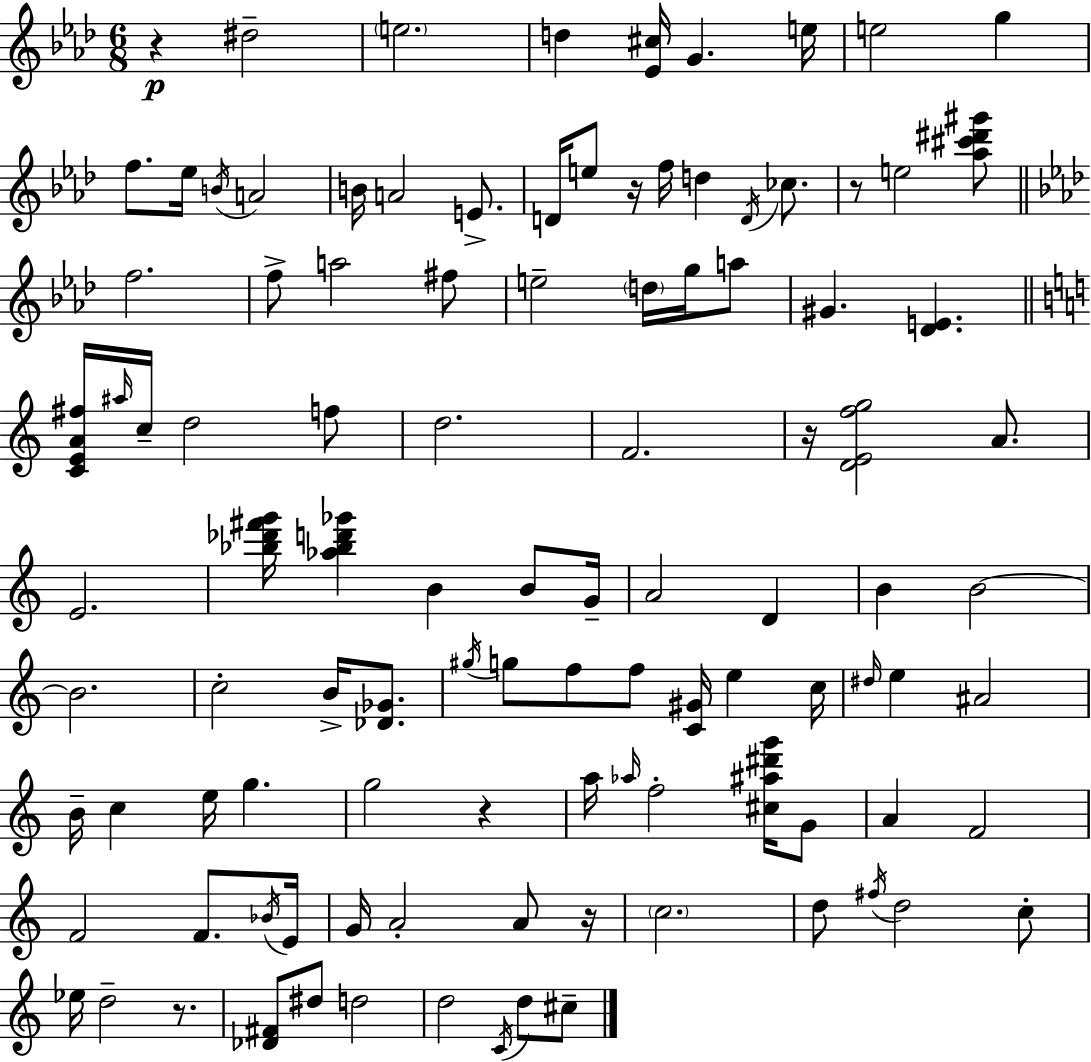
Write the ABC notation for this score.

X:1
T:
M:6/8
L:1/8
K:Fm
!p!z2 !tenuto!^d4 | =e6 | =d2 [E^c]/2 G3 =e/2 | =e4 g2 |
f3/2 e/2 {/=B/2} =A4 | =B/2 =A4 !accent!=E3/2 | =D/2 =e z/2 f/2 =d2 {/=D/2} _c3/2 | z =e4 [a^c'^d'^g'] ||
K:Fm
f6 | !accent!f =a4 ^f | !tenuto!=e4 =d/2 g/2 =a | ^G3 [D=E]3 ||
K:C
[CEA^f]/2 {^a/2} !tenuto!c/2 d4 =f | d6 | F6 | z/2 [DEfg]4 A3/2 |
E6 | [_b_d'^f'g']/2 [_a_b=d'_g']2 =B2 =B !tenuto!=G/2 | A4 D2 | B2 B4- |
B6 | .c4 !accent!B/2 [_D_G]3/2 | {/^g/2} =g f f [C^G]/2 e2 c/2 | {^d/2} e2 ^A4 |
!tenuto!B/2 c2 e/2 g3 | g4 z2 | a/2 {_a/2} .f4 [^c^a^d'g']/2 G | A2 F4 |
F4 F3/2 {/_B/2} E/2 | G/2 .A4 A z/2 | c6 | d {/^f/2} d4 .c |
_e/2 !tenuto!d4 z3/2 | [_D^F] ^d =d4 | d4 {/C/2} d !tenuto!^c |]